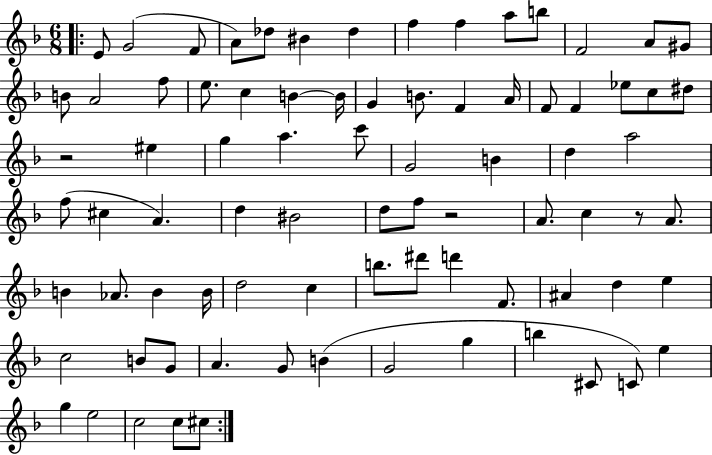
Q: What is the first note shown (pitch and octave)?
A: E4